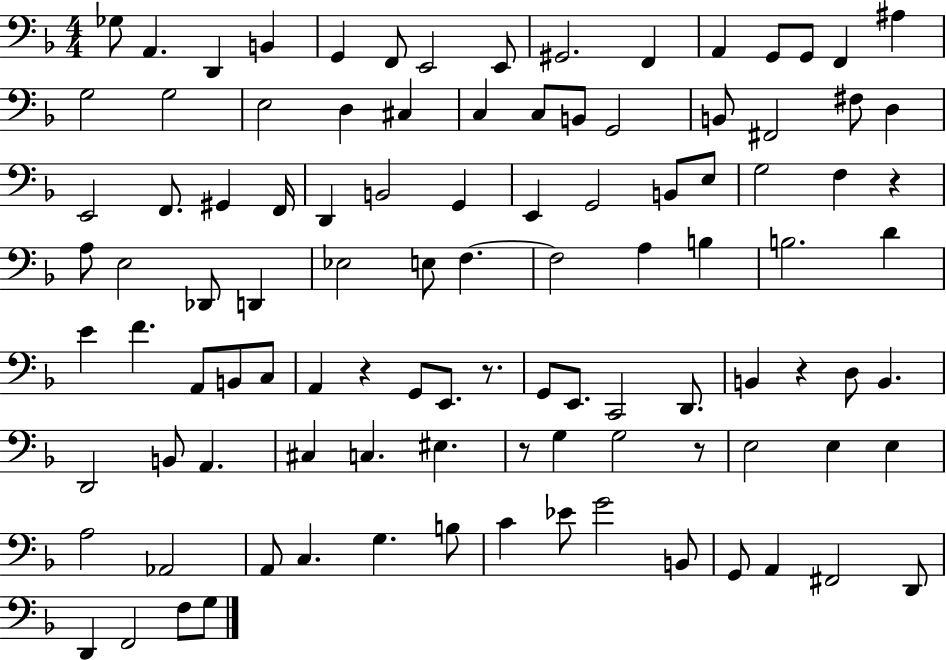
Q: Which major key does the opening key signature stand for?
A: F major